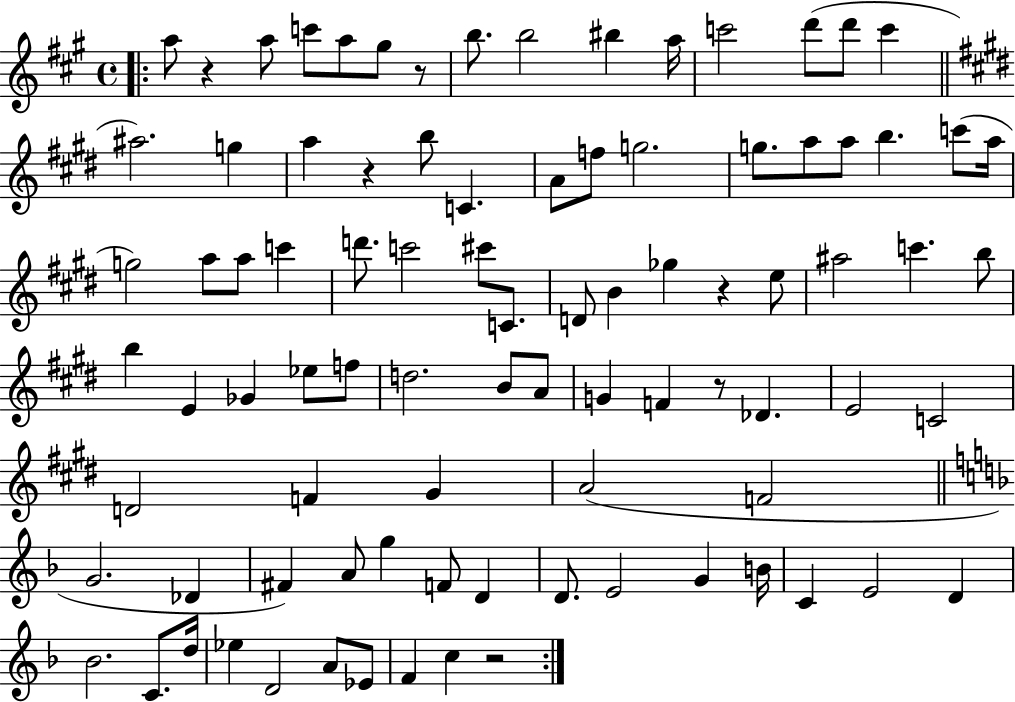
{
  \clef treble
  \time 4/4
  \defaultTimeSignature
  \key a \major
  \repeat volta 2 { \bar ".|:" a''8 r4 a''8 c'''8 a''8 gis''8 r8 | b''8. b''2 bis''4 a''16 | c'''2 d'''8( d'''8 c'''4 | \bar "||" \break \key e \major ais''2.) g''4 | a''4 r4 b''8 c'4. | a'8 f''8 g''2. | g''8. a''8 a''8 b''4. c'''8( a''16 | \break g''2) a''8 a''8 c'''4 | d'''8. c'''2 cis'''8 c'8. | d'8 b'4 ges''4 r4 e''8 | ais''2 c'''4. b''8 | \break b''4 e'4 ges'4 ees''8 f''8 | d''2. b'8 a'8 | g'4 f'4 r8 des'4. | e'2 c'2 | \break d'2 f'4 gis'4 | a'2( f'2 | \bar "||" \break \key f \major g'2. des'4 | fis'4) a'8 g''4 f'8 d'4 | d'8. e'2 g'4 b'16 | c'4 e'2 d'4 | \break bes'2. c'8. d''16 | ees''4 d'2 a'8 ees'8 | f'4 c''4 r2 | }
}